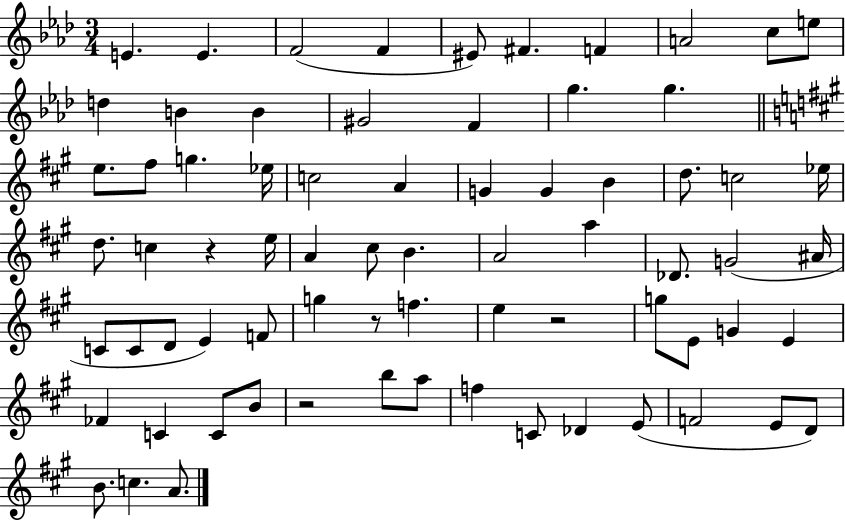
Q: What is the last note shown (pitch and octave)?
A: A4